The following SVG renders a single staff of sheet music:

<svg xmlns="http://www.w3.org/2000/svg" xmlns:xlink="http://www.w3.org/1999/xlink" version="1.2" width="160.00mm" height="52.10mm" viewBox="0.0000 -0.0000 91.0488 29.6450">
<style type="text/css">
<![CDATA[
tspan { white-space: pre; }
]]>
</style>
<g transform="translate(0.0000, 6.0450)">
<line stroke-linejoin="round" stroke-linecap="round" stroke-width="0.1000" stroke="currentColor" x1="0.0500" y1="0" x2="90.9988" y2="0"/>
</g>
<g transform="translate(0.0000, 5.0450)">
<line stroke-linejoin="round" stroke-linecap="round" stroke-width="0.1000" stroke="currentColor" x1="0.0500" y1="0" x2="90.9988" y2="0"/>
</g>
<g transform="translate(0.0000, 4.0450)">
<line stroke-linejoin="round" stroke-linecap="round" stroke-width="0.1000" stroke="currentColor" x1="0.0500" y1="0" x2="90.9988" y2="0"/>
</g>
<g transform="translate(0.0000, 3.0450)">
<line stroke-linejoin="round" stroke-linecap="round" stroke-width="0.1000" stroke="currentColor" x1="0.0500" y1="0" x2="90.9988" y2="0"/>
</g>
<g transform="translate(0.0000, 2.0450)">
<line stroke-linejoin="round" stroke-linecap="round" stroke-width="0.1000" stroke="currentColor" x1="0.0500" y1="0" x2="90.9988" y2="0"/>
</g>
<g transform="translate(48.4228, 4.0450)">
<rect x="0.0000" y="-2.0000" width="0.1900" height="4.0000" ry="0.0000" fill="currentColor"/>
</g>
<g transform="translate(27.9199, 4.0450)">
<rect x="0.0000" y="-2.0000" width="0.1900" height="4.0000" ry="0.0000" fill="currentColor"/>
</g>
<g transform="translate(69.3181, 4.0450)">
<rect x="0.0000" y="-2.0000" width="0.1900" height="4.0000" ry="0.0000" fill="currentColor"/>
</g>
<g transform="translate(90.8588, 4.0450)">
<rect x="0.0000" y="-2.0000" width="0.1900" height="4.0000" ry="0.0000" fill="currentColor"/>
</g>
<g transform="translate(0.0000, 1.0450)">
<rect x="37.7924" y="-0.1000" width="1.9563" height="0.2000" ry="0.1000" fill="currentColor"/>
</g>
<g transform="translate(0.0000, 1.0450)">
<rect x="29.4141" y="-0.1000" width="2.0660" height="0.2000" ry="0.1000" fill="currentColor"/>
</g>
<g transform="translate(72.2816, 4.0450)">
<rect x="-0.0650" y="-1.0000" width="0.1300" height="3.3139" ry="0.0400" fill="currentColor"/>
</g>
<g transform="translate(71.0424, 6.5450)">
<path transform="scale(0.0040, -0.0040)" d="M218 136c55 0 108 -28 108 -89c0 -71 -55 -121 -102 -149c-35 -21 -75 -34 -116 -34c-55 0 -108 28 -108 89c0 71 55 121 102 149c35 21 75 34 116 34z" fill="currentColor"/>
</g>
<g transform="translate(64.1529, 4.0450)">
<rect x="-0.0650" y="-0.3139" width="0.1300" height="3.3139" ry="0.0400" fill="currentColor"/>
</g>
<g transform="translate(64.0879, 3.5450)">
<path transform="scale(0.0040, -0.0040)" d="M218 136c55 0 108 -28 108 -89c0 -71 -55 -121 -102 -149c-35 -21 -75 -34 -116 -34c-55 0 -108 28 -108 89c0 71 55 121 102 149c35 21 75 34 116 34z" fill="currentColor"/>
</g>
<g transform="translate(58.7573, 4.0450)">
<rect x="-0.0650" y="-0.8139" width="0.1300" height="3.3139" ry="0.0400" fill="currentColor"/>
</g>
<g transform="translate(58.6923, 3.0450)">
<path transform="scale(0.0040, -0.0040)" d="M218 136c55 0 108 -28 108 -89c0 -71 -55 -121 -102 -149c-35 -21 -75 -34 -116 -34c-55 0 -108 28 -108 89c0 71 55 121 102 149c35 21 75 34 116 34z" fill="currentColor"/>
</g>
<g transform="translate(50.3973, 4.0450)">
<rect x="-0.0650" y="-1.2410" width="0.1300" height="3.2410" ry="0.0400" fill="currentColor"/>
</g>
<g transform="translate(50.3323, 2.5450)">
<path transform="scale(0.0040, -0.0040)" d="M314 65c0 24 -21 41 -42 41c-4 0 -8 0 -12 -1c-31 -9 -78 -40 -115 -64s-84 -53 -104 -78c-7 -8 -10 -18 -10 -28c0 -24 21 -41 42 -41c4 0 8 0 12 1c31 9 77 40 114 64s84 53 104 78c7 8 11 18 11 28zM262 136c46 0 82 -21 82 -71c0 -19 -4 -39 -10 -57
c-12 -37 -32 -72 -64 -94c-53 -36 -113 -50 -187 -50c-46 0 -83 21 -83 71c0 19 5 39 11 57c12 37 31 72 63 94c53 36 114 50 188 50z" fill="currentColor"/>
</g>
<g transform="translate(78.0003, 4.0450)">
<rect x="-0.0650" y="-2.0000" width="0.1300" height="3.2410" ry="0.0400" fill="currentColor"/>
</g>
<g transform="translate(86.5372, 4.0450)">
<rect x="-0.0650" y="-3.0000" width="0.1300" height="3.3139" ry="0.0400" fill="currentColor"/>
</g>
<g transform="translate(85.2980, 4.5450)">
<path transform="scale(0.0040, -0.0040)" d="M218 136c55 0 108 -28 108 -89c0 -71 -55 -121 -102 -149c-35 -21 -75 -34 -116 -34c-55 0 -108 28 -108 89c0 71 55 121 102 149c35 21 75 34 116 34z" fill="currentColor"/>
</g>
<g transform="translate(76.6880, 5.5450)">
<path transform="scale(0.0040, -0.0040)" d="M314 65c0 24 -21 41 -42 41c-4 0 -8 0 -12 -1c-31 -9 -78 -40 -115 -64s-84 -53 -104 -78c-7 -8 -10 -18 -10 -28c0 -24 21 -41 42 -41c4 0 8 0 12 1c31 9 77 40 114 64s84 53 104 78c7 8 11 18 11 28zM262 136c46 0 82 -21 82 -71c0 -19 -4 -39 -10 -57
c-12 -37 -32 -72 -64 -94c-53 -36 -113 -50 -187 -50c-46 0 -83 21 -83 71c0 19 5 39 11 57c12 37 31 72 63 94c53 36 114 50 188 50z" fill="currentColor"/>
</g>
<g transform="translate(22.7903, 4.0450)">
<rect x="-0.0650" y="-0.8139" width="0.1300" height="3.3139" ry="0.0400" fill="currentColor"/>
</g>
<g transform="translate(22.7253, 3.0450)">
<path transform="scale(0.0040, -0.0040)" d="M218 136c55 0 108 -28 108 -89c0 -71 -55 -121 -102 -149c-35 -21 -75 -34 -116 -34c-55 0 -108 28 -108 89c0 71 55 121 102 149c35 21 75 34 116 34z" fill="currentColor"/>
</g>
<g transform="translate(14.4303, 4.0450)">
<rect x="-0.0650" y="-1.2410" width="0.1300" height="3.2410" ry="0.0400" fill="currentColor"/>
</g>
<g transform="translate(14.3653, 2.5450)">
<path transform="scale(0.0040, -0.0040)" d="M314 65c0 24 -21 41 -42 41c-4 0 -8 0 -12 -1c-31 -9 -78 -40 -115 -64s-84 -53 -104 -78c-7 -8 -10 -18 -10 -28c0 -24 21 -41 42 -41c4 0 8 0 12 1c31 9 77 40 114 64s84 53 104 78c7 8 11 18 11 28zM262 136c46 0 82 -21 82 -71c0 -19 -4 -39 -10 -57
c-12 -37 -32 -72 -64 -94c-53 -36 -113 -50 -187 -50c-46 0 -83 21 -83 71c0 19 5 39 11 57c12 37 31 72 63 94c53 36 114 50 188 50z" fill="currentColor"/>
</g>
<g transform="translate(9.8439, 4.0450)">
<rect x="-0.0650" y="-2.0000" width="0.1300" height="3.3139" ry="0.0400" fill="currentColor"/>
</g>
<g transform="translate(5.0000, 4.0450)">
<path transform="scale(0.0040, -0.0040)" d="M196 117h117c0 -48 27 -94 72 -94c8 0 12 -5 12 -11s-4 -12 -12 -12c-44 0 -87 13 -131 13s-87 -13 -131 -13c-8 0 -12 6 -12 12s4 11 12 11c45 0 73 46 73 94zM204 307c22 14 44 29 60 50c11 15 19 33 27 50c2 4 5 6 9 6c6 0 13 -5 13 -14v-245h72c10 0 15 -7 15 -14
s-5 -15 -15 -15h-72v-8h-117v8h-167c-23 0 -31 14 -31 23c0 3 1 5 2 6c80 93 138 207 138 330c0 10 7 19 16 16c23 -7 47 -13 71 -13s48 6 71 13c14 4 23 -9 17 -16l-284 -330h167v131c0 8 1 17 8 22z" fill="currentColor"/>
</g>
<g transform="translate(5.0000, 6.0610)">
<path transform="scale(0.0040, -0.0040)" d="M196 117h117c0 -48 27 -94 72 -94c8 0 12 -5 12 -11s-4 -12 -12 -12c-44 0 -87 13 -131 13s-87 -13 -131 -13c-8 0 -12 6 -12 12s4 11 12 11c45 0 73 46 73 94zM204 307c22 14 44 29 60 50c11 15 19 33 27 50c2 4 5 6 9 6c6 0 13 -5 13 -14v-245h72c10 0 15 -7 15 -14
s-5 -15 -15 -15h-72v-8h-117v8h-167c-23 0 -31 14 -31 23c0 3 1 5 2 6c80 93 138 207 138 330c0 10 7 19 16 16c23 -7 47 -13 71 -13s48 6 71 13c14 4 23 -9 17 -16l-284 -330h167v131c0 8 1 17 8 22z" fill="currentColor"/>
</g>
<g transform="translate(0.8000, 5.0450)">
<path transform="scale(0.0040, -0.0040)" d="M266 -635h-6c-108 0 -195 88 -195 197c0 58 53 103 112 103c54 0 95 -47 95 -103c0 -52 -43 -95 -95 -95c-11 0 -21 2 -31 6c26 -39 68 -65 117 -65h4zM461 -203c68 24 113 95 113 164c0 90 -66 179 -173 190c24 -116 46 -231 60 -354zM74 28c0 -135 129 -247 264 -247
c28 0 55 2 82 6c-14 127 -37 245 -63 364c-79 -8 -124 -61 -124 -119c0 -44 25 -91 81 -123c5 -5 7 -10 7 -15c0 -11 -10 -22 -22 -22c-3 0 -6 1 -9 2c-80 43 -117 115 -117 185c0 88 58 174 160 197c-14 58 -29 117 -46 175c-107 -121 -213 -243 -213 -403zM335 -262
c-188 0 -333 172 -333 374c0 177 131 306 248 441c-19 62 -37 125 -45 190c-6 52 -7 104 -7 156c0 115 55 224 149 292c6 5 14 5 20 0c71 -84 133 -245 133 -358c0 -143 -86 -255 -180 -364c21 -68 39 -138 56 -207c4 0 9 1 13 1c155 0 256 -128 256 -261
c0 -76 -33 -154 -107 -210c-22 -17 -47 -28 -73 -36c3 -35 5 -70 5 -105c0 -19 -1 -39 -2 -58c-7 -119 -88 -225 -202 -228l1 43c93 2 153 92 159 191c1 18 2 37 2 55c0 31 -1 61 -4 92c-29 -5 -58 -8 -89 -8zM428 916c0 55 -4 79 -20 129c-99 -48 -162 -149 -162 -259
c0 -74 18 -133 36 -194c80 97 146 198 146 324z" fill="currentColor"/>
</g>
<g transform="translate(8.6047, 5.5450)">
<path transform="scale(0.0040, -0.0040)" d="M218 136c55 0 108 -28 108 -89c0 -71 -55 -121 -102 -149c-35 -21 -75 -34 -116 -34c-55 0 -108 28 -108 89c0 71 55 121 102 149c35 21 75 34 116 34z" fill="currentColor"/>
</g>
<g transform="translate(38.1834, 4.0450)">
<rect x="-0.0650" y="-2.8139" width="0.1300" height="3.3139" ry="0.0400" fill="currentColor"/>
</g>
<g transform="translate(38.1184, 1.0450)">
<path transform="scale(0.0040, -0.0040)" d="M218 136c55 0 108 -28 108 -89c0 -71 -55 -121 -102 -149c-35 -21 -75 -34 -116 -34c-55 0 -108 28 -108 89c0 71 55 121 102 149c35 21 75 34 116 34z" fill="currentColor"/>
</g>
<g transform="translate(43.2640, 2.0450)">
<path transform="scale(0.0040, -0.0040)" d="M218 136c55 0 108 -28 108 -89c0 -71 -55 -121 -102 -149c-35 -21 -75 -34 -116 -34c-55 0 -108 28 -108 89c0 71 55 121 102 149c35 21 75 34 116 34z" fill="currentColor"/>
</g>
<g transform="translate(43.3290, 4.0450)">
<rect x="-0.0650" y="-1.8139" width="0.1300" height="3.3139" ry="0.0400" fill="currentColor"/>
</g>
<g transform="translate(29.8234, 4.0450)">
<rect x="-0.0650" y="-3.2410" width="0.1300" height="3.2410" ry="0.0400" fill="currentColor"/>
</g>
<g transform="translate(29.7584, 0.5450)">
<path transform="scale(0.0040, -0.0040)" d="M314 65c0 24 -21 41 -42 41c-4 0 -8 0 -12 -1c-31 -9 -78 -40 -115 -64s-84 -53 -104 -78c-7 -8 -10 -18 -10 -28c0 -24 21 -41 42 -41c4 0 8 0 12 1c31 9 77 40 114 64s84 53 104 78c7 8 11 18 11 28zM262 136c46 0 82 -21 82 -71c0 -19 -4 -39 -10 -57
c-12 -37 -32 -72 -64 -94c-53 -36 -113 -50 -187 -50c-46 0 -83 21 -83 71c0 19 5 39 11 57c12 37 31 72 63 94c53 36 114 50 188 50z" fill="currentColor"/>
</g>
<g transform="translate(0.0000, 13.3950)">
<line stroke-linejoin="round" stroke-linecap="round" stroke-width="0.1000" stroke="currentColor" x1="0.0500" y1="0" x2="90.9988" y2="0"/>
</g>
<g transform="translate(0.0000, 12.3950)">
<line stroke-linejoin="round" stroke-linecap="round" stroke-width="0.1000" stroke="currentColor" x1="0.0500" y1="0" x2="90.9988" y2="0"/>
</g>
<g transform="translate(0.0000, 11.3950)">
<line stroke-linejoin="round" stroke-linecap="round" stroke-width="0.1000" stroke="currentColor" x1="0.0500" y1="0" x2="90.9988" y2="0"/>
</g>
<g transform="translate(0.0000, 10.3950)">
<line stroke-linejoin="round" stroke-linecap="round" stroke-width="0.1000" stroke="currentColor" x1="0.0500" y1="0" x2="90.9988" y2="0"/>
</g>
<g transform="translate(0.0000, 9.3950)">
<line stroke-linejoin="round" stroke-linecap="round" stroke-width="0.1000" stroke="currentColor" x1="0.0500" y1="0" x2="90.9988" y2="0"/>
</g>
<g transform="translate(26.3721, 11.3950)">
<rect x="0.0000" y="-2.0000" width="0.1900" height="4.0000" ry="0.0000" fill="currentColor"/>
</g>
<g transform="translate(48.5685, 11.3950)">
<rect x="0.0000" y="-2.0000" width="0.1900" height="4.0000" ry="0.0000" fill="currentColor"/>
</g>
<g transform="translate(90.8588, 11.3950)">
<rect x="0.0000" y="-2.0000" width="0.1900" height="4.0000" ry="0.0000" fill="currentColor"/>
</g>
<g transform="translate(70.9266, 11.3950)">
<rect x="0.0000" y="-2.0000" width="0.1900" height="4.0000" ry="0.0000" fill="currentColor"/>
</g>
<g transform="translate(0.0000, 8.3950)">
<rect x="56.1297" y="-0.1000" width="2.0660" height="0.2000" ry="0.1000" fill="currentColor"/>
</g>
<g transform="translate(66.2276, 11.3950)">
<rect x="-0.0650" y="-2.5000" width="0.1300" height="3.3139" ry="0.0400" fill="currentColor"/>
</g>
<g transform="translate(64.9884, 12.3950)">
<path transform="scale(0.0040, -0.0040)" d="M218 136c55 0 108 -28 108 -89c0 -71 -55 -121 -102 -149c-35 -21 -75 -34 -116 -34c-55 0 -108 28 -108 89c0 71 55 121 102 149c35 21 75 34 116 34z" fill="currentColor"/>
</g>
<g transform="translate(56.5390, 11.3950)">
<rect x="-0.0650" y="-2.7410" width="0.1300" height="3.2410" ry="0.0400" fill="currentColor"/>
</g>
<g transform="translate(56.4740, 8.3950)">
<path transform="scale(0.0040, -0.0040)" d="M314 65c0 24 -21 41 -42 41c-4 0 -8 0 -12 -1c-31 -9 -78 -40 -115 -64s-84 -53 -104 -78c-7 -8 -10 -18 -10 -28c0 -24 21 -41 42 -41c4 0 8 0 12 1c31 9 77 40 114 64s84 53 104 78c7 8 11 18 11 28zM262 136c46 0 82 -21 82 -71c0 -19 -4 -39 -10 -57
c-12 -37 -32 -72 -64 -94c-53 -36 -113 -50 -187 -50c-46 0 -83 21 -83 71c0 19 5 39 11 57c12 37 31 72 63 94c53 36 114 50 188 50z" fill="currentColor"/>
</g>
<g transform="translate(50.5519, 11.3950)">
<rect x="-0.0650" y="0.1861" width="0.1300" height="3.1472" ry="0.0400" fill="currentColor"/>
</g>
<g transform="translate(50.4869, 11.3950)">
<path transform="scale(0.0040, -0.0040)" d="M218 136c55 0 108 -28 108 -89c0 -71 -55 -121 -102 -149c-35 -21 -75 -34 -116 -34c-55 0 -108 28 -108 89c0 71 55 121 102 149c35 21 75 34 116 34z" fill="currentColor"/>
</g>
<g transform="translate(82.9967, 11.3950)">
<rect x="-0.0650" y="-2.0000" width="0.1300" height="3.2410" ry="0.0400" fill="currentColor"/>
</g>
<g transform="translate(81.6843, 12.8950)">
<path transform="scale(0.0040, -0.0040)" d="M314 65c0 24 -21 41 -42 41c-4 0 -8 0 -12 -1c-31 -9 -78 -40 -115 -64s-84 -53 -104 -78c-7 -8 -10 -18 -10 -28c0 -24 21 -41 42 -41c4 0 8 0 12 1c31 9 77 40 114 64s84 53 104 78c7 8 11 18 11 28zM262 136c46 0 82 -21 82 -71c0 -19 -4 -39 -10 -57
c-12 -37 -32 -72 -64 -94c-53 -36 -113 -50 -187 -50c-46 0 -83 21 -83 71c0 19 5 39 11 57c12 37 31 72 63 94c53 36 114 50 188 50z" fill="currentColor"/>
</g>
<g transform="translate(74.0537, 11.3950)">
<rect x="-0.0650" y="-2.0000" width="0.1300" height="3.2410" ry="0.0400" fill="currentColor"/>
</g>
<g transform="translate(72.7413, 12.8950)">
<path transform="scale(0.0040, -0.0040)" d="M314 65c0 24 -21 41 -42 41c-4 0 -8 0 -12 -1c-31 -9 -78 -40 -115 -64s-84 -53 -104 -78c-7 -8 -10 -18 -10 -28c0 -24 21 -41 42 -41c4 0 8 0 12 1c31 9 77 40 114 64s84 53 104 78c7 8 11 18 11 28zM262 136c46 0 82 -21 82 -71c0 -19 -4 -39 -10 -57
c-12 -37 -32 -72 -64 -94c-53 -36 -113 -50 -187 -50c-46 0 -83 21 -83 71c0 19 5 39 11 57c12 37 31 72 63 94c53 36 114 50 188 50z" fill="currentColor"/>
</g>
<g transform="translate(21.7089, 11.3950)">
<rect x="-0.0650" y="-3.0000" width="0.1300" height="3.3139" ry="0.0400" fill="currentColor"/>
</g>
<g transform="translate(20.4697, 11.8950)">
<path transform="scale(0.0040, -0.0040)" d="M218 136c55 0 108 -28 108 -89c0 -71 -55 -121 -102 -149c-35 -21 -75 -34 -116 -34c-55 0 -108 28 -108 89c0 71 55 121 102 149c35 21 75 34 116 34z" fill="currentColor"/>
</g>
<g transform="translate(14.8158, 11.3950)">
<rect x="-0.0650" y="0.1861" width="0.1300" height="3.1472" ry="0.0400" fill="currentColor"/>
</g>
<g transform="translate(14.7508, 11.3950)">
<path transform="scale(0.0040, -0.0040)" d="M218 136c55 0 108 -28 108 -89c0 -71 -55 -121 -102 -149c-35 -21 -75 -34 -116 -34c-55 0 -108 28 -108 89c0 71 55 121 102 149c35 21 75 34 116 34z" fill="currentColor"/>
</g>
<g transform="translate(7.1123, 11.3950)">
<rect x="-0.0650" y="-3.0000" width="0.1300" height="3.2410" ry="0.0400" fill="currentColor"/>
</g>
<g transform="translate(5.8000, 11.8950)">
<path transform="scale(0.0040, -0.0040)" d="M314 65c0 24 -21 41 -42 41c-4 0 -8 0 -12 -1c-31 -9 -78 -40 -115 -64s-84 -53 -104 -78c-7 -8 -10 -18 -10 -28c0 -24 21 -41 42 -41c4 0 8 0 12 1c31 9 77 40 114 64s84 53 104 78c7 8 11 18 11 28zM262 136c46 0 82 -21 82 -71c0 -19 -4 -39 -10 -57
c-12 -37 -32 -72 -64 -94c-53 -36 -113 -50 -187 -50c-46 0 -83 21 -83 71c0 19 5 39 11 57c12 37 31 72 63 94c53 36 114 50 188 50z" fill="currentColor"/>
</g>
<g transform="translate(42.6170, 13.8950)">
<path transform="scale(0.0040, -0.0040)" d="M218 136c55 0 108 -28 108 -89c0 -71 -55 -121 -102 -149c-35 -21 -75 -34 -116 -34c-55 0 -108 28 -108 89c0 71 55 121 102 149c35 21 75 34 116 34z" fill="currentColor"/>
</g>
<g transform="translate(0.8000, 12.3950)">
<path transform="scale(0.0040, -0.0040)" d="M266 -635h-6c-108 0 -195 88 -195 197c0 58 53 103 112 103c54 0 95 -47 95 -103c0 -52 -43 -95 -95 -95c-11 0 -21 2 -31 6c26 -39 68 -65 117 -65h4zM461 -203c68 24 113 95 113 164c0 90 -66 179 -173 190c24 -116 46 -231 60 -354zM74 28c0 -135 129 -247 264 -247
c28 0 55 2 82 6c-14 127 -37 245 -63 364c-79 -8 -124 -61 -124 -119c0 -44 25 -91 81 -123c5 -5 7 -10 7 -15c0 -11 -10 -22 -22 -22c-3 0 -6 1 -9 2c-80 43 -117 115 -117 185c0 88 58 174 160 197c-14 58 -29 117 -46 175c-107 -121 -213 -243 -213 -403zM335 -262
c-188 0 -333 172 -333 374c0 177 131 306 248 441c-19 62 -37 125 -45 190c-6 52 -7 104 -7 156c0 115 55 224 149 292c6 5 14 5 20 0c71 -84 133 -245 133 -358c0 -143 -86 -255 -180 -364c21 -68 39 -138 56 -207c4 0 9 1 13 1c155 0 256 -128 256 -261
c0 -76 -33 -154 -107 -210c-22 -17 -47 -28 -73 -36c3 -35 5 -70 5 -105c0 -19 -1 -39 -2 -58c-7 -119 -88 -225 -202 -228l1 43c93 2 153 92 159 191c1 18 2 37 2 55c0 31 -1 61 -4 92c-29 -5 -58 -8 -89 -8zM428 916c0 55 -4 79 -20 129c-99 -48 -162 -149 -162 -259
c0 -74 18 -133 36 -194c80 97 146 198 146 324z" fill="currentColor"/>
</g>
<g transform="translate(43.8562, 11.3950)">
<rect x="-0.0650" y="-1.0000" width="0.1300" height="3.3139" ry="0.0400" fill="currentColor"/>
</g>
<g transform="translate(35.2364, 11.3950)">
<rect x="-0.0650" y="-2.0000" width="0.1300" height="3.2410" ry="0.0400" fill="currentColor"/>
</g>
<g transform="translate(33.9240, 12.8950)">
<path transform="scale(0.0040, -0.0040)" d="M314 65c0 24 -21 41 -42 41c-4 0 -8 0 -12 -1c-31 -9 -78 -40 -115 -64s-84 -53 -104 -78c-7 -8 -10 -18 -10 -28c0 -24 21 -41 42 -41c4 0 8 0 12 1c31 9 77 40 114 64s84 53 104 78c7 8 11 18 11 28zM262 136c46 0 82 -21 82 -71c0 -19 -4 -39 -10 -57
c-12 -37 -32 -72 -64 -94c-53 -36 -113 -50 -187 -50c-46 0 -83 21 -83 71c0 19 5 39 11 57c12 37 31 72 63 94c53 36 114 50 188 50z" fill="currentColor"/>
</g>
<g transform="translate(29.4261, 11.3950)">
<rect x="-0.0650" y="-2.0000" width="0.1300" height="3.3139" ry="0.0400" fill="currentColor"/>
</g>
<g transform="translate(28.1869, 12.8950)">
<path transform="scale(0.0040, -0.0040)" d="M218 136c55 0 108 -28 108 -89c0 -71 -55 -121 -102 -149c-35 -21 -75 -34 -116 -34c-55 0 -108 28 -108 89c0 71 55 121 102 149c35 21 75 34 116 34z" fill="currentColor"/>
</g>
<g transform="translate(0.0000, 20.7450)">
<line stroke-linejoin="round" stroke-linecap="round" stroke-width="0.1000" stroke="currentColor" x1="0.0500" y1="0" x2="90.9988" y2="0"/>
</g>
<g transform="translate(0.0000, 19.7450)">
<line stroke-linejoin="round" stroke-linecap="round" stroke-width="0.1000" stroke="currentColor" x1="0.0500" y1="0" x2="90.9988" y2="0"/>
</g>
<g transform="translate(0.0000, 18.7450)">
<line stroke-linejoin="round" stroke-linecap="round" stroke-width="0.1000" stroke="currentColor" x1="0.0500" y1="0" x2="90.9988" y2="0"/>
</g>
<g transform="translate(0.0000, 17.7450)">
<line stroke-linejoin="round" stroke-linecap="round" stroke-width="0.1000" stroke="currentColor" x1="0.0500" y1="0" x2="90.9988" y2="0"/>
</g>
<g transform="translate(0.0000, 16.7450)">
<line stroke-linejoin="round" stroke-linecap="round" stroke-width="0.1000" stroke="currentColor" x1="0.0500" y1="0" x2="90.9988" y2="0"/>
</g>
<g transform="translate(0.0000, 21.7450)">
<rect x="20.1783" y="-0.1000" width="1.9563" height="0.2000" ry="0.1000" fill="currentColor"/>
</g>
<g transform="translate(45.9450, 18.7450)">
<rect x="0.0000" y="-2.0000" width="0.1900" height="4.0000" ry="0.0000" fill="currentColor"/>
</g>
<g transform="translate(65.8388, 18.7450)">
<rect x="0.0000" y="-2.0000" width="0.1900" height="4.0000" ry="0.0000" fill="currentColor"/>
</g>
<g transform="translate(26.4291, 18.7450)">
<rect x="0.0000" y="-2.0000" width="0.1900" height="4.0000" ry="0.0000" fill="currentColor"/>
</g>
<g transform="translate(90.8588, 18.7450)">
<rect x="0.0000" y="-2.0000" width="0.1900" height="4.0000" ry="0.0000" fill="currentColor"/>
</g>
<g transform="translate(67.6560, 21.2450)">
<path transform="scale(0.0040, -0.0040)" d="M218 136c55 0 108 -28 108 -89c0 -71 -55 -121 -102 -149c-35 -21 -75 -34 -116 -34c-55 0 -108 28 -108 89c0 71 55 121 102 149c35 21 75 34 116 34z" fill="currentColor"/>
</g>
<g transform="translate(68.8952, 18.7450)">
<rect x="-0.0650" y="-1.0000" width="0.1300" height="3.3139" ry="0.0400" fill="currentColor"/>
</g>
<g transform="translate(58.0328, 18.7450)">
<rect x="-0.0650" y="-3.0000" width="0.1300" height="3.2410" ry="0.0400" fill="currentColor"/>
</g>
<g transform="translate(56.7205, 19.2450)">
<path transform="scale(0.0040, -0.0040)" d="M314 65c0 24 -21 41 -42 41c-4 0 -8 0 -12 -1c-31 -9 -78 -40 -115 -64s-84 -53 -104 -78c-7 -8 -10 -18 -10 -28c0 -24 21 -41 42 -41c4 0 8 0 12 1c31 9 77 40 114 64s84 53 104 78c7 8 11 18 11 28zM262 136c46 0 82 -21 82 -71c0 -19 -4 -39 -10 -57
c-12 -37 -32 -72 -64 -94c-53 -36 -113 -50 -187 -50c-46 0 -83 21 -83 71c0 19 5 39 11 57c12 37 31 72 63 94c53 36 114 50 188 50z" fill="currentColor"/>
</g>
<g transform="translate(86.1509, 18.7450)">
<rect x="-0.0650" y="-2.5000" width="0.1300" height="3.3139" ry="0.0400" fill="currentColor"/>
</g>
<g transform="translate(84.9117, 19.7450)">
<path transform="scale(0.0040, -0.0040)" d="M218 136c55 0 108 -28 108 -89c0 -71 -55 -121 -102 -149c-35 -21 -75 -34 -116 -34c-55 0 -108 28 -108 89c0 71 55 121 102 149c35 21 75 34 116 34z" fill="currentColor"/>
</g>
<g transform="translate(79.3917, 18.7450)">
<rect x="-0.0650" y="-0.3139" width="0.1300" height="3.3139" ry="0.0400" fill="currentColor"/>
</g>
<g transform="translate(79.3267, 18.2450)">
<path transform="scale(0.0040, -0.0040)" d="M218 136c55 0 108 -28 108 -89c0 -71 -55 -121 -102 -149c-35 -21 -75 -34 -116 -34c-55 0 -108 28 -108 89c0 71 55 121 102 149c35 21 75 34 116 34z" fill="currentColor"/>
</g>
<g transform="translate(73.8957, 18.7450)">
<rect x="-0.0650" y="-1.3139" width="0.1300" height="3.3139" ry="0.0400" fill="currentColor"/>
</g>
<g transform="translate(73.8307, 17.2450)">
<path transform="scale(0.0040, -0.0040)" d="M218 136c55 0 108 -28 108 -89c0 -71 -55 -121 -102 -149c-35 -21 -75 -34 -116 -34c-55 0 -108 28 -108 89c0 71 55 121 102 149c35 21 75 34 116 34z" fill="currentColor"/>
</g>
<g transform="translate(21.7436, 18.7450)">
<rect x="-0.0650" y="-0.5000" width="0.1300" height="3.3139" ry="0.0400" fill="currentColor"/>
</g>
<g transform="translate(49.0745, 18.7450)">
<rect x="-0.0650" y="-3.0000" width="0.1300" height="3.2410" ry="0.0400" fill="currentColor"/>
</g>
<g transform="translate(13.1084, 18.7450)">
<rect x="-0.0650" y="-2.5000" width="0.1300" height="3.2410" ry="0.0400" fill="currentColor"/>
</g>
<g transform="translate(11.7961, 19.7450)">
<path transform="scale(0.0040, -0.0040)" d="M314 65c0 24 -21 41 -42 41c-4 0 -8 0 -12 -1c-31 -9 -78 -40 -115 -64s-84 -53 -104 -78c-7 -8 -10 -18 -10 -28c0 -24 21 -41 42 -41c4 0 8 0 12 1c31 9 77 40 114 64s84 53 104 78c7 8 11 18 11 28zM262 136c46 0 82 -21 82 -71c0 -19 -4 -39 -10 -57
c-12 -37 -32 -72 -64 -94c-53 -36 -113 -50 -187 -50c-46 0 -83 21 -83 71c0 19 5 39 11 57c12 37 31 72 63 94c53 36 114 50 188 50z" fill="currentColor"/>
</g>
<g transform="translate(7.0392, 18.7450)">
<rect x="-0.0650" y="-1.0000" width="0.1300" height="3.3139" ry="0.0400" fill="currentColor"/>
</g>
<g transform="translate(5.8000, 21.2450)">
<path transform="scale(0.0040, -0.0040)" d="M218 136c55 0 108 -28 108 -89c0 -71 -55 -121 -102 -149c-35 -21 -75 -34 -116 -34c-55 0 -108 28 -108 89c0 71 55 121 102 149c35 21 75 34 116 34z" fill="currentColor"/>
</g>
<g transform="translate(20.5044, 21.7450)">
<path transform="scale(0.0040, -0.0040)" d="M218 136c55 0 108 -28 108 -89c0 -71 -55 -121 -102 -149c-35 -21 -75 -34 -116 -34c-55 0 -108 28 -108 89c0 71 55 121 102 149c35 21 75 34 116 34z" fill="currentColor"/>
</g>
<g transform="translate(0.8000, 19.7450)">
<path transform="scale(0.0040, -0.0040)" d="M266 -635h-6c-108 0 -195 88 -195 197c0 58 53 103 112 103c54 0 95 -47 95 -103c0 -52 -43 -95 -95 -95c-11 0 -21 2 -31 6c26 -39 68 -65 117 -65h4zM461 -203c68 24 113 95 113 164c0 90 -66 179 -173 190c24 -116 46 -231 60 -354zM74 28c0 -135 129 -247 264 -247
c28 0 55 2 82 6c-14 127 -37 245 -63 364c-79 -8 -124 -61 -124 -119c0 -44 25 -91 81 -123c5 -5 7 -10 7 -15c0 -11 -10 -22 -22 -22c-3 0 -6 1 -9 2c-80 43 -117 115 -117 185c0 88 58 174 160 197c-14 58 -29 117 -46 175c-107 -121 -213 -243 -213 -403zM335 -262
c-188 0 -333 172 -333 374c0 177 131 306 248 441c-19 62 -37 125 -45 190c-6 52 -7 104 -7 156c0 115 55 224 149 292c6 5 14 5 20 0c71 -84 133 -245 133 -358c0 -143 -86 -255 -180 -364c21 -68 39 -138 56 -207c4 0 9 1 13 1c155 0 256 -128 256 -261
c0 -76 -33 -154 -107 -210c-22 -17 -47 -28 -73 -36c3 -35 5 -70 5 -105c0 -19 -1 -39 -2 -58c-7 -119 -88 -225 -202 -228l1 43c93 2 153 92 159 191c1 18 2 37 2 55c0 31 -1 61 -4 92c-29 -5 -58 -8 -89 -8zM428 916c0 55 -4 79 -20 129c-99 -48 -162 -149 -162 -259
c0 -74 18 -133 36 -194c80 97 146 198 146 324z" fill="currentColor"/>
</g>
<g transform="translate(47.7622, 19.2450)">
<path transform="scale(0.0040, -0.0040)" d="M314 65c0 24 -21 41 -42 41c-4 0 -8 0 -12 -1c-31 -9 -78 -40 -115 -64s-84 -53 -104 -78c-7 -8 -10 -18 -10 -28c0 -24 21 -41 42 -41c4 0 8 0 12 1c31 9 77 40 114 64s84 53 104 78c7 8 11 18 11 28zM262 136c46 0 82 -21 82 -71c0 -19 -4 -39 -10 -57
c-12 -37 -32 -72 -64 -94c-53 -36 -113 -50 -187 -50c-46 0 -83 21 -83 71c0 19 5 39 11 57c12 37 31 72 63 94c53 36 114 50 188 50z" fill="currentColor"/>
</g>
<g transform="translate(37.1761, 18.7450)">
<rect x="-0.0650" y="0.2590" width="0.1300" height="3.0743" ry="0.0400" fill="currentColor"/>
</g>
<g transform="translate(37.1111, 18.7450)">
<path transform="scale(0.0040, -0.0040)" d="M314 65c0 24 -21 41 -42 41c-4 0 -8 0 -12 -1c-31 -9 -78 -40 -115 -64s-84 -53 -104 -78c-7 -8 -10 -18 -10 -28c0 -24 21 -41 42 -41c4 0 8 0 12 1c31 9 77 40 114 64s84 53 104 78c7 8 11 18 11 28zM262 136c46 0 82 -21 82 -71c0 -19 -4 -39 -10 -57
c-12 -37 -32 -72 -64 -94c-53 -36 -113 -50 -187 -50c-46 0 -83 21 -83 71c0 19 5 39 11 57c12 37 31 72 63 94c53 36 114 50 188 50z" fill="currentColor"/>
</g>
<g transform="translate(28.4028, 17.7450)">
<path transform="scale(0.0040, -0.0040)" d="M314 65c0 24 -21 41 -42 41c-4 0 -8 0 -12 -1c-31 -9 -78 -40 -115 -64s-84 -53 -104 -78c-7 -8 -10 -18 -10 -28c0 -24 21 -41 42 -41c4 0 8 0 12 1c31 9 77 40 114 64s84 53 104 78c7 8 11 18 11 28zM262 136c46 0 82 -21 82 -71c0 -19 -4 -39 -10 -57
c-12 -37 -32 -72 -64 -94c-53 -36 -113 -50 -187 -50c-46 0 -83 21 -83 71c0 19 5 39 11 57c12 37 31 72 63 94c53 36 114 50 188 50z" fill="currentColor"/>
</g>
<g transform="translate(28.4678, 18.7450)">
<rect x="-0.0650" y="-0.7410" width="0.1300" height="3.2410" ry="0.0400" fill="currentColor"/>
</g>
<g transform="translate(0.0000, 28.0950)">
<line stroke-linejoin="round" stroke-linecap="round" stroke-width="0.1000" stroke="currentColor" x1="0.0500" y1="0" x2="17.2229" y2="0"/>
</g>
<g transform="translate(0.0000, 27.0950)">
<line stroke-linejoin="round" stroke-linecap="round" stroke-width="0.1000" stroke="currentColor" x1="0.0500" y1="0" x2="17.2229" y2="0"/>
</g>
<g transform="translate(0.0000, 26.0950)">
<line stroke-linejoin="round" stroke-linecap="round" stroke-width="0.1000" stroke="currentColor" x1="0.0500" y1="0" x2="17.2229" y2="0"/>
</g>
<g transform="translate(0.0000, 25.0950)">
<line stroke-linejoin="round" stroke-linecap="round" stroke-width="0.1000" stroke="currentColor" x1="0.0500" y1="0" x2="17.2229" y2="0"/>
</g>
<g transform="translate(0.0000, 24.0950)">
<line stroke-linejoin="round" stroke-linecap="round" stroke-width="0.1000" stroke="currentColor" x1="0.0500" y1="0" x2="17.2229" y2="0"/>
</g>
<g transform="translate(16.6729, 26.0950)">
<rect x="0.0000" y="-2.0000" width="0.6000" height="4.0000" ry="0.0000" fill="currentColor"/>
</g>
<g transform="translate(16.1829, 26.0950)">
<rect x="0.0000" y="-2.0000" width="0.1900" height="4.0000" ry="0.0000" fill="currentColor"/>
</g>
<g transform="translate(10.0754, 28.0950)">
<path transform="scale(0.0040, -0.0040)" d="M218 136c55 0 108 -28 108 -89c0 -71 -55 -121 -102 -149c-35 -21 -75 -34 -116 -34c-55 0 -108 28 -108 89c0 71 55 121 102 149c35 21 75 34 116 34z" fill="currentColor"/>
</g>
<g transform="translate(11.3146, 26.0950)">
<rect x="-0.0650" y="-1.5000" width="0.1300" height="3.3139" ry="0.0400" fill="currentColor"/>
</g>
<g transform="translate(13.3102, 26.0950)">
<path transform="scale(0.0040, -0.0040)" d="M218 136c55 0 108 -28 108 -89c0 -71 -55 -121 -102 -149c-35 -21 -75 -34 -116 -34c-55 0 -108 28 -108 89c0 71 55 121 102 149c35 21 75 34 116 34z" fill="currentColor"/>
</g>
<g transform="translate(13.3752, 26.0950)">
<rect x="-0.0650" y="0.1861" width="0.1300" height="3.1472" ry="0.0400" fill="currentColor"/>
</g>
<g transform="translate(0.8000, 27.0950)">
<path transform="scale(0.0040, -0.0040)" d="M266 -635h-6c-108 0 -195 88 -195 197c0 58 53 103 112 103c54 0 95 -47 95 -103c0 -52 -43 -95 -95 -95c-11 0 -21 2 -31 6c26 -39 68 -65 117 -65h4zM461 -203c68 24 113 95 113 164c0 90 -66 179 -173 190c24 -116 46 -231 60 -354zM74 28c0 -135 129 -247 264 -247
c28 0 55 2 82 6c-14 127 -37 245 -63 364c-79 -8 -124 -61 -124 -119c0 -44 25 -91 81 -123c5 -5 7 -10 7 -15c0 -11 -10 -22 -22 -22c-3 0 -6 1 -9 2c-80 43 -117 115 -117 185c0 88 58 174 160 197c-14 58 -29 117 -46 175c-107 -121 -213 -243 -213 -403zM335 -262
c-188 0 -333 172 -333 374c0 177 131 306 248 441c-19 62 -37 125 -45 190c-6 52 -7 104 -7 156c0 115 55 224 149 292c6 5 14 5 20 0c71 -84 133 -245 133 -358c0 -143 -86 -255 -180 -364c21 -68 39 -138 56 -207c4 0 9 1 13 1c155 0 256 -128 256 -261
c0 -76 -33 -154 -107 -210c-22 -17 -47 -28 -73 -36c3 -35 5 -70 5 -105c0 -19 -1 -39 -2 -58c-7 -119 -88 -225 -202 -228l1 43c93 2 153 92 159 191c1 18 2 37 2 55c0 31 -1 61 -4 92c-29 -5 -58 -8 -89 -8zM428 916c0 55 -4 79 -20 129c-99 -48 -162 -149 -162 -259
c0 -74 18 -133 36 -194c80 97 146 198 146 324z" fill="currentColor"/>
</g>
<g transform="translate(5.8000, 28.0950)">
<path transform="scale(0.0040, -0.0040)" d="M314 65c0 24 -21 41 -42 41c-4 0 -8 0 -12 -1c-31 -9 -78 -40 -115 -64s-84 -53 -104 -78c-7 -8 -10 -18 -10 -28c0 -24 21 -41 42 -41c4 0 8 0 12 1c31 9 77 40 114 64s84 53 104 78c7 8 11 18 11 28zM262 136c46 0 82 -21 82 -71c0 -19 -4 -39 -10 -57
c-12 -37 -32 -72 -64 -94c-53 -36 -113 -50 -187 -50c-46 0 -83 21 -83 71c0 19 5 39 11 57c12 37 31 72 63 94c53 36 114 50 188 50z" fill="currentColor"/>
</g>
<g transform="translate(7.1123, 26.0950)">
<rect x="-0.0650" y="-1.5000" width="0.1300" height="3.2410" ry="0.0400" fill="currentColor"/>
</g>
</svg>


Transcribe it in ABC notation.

X:1
T:
M:4/4
L:1/8
K:C
F2 e4 d2 | b4 a2 f2 | e4 d2 c2 | D2 F4 A2 |
A4 B2 A2 | F2 F4 D2 | B2 a4 G2 | F4 F4 |
D2 G4 C2 | d4 B4 | A4 A4 | D2 e2 c2 G2 |
E4 E2 B2 |]